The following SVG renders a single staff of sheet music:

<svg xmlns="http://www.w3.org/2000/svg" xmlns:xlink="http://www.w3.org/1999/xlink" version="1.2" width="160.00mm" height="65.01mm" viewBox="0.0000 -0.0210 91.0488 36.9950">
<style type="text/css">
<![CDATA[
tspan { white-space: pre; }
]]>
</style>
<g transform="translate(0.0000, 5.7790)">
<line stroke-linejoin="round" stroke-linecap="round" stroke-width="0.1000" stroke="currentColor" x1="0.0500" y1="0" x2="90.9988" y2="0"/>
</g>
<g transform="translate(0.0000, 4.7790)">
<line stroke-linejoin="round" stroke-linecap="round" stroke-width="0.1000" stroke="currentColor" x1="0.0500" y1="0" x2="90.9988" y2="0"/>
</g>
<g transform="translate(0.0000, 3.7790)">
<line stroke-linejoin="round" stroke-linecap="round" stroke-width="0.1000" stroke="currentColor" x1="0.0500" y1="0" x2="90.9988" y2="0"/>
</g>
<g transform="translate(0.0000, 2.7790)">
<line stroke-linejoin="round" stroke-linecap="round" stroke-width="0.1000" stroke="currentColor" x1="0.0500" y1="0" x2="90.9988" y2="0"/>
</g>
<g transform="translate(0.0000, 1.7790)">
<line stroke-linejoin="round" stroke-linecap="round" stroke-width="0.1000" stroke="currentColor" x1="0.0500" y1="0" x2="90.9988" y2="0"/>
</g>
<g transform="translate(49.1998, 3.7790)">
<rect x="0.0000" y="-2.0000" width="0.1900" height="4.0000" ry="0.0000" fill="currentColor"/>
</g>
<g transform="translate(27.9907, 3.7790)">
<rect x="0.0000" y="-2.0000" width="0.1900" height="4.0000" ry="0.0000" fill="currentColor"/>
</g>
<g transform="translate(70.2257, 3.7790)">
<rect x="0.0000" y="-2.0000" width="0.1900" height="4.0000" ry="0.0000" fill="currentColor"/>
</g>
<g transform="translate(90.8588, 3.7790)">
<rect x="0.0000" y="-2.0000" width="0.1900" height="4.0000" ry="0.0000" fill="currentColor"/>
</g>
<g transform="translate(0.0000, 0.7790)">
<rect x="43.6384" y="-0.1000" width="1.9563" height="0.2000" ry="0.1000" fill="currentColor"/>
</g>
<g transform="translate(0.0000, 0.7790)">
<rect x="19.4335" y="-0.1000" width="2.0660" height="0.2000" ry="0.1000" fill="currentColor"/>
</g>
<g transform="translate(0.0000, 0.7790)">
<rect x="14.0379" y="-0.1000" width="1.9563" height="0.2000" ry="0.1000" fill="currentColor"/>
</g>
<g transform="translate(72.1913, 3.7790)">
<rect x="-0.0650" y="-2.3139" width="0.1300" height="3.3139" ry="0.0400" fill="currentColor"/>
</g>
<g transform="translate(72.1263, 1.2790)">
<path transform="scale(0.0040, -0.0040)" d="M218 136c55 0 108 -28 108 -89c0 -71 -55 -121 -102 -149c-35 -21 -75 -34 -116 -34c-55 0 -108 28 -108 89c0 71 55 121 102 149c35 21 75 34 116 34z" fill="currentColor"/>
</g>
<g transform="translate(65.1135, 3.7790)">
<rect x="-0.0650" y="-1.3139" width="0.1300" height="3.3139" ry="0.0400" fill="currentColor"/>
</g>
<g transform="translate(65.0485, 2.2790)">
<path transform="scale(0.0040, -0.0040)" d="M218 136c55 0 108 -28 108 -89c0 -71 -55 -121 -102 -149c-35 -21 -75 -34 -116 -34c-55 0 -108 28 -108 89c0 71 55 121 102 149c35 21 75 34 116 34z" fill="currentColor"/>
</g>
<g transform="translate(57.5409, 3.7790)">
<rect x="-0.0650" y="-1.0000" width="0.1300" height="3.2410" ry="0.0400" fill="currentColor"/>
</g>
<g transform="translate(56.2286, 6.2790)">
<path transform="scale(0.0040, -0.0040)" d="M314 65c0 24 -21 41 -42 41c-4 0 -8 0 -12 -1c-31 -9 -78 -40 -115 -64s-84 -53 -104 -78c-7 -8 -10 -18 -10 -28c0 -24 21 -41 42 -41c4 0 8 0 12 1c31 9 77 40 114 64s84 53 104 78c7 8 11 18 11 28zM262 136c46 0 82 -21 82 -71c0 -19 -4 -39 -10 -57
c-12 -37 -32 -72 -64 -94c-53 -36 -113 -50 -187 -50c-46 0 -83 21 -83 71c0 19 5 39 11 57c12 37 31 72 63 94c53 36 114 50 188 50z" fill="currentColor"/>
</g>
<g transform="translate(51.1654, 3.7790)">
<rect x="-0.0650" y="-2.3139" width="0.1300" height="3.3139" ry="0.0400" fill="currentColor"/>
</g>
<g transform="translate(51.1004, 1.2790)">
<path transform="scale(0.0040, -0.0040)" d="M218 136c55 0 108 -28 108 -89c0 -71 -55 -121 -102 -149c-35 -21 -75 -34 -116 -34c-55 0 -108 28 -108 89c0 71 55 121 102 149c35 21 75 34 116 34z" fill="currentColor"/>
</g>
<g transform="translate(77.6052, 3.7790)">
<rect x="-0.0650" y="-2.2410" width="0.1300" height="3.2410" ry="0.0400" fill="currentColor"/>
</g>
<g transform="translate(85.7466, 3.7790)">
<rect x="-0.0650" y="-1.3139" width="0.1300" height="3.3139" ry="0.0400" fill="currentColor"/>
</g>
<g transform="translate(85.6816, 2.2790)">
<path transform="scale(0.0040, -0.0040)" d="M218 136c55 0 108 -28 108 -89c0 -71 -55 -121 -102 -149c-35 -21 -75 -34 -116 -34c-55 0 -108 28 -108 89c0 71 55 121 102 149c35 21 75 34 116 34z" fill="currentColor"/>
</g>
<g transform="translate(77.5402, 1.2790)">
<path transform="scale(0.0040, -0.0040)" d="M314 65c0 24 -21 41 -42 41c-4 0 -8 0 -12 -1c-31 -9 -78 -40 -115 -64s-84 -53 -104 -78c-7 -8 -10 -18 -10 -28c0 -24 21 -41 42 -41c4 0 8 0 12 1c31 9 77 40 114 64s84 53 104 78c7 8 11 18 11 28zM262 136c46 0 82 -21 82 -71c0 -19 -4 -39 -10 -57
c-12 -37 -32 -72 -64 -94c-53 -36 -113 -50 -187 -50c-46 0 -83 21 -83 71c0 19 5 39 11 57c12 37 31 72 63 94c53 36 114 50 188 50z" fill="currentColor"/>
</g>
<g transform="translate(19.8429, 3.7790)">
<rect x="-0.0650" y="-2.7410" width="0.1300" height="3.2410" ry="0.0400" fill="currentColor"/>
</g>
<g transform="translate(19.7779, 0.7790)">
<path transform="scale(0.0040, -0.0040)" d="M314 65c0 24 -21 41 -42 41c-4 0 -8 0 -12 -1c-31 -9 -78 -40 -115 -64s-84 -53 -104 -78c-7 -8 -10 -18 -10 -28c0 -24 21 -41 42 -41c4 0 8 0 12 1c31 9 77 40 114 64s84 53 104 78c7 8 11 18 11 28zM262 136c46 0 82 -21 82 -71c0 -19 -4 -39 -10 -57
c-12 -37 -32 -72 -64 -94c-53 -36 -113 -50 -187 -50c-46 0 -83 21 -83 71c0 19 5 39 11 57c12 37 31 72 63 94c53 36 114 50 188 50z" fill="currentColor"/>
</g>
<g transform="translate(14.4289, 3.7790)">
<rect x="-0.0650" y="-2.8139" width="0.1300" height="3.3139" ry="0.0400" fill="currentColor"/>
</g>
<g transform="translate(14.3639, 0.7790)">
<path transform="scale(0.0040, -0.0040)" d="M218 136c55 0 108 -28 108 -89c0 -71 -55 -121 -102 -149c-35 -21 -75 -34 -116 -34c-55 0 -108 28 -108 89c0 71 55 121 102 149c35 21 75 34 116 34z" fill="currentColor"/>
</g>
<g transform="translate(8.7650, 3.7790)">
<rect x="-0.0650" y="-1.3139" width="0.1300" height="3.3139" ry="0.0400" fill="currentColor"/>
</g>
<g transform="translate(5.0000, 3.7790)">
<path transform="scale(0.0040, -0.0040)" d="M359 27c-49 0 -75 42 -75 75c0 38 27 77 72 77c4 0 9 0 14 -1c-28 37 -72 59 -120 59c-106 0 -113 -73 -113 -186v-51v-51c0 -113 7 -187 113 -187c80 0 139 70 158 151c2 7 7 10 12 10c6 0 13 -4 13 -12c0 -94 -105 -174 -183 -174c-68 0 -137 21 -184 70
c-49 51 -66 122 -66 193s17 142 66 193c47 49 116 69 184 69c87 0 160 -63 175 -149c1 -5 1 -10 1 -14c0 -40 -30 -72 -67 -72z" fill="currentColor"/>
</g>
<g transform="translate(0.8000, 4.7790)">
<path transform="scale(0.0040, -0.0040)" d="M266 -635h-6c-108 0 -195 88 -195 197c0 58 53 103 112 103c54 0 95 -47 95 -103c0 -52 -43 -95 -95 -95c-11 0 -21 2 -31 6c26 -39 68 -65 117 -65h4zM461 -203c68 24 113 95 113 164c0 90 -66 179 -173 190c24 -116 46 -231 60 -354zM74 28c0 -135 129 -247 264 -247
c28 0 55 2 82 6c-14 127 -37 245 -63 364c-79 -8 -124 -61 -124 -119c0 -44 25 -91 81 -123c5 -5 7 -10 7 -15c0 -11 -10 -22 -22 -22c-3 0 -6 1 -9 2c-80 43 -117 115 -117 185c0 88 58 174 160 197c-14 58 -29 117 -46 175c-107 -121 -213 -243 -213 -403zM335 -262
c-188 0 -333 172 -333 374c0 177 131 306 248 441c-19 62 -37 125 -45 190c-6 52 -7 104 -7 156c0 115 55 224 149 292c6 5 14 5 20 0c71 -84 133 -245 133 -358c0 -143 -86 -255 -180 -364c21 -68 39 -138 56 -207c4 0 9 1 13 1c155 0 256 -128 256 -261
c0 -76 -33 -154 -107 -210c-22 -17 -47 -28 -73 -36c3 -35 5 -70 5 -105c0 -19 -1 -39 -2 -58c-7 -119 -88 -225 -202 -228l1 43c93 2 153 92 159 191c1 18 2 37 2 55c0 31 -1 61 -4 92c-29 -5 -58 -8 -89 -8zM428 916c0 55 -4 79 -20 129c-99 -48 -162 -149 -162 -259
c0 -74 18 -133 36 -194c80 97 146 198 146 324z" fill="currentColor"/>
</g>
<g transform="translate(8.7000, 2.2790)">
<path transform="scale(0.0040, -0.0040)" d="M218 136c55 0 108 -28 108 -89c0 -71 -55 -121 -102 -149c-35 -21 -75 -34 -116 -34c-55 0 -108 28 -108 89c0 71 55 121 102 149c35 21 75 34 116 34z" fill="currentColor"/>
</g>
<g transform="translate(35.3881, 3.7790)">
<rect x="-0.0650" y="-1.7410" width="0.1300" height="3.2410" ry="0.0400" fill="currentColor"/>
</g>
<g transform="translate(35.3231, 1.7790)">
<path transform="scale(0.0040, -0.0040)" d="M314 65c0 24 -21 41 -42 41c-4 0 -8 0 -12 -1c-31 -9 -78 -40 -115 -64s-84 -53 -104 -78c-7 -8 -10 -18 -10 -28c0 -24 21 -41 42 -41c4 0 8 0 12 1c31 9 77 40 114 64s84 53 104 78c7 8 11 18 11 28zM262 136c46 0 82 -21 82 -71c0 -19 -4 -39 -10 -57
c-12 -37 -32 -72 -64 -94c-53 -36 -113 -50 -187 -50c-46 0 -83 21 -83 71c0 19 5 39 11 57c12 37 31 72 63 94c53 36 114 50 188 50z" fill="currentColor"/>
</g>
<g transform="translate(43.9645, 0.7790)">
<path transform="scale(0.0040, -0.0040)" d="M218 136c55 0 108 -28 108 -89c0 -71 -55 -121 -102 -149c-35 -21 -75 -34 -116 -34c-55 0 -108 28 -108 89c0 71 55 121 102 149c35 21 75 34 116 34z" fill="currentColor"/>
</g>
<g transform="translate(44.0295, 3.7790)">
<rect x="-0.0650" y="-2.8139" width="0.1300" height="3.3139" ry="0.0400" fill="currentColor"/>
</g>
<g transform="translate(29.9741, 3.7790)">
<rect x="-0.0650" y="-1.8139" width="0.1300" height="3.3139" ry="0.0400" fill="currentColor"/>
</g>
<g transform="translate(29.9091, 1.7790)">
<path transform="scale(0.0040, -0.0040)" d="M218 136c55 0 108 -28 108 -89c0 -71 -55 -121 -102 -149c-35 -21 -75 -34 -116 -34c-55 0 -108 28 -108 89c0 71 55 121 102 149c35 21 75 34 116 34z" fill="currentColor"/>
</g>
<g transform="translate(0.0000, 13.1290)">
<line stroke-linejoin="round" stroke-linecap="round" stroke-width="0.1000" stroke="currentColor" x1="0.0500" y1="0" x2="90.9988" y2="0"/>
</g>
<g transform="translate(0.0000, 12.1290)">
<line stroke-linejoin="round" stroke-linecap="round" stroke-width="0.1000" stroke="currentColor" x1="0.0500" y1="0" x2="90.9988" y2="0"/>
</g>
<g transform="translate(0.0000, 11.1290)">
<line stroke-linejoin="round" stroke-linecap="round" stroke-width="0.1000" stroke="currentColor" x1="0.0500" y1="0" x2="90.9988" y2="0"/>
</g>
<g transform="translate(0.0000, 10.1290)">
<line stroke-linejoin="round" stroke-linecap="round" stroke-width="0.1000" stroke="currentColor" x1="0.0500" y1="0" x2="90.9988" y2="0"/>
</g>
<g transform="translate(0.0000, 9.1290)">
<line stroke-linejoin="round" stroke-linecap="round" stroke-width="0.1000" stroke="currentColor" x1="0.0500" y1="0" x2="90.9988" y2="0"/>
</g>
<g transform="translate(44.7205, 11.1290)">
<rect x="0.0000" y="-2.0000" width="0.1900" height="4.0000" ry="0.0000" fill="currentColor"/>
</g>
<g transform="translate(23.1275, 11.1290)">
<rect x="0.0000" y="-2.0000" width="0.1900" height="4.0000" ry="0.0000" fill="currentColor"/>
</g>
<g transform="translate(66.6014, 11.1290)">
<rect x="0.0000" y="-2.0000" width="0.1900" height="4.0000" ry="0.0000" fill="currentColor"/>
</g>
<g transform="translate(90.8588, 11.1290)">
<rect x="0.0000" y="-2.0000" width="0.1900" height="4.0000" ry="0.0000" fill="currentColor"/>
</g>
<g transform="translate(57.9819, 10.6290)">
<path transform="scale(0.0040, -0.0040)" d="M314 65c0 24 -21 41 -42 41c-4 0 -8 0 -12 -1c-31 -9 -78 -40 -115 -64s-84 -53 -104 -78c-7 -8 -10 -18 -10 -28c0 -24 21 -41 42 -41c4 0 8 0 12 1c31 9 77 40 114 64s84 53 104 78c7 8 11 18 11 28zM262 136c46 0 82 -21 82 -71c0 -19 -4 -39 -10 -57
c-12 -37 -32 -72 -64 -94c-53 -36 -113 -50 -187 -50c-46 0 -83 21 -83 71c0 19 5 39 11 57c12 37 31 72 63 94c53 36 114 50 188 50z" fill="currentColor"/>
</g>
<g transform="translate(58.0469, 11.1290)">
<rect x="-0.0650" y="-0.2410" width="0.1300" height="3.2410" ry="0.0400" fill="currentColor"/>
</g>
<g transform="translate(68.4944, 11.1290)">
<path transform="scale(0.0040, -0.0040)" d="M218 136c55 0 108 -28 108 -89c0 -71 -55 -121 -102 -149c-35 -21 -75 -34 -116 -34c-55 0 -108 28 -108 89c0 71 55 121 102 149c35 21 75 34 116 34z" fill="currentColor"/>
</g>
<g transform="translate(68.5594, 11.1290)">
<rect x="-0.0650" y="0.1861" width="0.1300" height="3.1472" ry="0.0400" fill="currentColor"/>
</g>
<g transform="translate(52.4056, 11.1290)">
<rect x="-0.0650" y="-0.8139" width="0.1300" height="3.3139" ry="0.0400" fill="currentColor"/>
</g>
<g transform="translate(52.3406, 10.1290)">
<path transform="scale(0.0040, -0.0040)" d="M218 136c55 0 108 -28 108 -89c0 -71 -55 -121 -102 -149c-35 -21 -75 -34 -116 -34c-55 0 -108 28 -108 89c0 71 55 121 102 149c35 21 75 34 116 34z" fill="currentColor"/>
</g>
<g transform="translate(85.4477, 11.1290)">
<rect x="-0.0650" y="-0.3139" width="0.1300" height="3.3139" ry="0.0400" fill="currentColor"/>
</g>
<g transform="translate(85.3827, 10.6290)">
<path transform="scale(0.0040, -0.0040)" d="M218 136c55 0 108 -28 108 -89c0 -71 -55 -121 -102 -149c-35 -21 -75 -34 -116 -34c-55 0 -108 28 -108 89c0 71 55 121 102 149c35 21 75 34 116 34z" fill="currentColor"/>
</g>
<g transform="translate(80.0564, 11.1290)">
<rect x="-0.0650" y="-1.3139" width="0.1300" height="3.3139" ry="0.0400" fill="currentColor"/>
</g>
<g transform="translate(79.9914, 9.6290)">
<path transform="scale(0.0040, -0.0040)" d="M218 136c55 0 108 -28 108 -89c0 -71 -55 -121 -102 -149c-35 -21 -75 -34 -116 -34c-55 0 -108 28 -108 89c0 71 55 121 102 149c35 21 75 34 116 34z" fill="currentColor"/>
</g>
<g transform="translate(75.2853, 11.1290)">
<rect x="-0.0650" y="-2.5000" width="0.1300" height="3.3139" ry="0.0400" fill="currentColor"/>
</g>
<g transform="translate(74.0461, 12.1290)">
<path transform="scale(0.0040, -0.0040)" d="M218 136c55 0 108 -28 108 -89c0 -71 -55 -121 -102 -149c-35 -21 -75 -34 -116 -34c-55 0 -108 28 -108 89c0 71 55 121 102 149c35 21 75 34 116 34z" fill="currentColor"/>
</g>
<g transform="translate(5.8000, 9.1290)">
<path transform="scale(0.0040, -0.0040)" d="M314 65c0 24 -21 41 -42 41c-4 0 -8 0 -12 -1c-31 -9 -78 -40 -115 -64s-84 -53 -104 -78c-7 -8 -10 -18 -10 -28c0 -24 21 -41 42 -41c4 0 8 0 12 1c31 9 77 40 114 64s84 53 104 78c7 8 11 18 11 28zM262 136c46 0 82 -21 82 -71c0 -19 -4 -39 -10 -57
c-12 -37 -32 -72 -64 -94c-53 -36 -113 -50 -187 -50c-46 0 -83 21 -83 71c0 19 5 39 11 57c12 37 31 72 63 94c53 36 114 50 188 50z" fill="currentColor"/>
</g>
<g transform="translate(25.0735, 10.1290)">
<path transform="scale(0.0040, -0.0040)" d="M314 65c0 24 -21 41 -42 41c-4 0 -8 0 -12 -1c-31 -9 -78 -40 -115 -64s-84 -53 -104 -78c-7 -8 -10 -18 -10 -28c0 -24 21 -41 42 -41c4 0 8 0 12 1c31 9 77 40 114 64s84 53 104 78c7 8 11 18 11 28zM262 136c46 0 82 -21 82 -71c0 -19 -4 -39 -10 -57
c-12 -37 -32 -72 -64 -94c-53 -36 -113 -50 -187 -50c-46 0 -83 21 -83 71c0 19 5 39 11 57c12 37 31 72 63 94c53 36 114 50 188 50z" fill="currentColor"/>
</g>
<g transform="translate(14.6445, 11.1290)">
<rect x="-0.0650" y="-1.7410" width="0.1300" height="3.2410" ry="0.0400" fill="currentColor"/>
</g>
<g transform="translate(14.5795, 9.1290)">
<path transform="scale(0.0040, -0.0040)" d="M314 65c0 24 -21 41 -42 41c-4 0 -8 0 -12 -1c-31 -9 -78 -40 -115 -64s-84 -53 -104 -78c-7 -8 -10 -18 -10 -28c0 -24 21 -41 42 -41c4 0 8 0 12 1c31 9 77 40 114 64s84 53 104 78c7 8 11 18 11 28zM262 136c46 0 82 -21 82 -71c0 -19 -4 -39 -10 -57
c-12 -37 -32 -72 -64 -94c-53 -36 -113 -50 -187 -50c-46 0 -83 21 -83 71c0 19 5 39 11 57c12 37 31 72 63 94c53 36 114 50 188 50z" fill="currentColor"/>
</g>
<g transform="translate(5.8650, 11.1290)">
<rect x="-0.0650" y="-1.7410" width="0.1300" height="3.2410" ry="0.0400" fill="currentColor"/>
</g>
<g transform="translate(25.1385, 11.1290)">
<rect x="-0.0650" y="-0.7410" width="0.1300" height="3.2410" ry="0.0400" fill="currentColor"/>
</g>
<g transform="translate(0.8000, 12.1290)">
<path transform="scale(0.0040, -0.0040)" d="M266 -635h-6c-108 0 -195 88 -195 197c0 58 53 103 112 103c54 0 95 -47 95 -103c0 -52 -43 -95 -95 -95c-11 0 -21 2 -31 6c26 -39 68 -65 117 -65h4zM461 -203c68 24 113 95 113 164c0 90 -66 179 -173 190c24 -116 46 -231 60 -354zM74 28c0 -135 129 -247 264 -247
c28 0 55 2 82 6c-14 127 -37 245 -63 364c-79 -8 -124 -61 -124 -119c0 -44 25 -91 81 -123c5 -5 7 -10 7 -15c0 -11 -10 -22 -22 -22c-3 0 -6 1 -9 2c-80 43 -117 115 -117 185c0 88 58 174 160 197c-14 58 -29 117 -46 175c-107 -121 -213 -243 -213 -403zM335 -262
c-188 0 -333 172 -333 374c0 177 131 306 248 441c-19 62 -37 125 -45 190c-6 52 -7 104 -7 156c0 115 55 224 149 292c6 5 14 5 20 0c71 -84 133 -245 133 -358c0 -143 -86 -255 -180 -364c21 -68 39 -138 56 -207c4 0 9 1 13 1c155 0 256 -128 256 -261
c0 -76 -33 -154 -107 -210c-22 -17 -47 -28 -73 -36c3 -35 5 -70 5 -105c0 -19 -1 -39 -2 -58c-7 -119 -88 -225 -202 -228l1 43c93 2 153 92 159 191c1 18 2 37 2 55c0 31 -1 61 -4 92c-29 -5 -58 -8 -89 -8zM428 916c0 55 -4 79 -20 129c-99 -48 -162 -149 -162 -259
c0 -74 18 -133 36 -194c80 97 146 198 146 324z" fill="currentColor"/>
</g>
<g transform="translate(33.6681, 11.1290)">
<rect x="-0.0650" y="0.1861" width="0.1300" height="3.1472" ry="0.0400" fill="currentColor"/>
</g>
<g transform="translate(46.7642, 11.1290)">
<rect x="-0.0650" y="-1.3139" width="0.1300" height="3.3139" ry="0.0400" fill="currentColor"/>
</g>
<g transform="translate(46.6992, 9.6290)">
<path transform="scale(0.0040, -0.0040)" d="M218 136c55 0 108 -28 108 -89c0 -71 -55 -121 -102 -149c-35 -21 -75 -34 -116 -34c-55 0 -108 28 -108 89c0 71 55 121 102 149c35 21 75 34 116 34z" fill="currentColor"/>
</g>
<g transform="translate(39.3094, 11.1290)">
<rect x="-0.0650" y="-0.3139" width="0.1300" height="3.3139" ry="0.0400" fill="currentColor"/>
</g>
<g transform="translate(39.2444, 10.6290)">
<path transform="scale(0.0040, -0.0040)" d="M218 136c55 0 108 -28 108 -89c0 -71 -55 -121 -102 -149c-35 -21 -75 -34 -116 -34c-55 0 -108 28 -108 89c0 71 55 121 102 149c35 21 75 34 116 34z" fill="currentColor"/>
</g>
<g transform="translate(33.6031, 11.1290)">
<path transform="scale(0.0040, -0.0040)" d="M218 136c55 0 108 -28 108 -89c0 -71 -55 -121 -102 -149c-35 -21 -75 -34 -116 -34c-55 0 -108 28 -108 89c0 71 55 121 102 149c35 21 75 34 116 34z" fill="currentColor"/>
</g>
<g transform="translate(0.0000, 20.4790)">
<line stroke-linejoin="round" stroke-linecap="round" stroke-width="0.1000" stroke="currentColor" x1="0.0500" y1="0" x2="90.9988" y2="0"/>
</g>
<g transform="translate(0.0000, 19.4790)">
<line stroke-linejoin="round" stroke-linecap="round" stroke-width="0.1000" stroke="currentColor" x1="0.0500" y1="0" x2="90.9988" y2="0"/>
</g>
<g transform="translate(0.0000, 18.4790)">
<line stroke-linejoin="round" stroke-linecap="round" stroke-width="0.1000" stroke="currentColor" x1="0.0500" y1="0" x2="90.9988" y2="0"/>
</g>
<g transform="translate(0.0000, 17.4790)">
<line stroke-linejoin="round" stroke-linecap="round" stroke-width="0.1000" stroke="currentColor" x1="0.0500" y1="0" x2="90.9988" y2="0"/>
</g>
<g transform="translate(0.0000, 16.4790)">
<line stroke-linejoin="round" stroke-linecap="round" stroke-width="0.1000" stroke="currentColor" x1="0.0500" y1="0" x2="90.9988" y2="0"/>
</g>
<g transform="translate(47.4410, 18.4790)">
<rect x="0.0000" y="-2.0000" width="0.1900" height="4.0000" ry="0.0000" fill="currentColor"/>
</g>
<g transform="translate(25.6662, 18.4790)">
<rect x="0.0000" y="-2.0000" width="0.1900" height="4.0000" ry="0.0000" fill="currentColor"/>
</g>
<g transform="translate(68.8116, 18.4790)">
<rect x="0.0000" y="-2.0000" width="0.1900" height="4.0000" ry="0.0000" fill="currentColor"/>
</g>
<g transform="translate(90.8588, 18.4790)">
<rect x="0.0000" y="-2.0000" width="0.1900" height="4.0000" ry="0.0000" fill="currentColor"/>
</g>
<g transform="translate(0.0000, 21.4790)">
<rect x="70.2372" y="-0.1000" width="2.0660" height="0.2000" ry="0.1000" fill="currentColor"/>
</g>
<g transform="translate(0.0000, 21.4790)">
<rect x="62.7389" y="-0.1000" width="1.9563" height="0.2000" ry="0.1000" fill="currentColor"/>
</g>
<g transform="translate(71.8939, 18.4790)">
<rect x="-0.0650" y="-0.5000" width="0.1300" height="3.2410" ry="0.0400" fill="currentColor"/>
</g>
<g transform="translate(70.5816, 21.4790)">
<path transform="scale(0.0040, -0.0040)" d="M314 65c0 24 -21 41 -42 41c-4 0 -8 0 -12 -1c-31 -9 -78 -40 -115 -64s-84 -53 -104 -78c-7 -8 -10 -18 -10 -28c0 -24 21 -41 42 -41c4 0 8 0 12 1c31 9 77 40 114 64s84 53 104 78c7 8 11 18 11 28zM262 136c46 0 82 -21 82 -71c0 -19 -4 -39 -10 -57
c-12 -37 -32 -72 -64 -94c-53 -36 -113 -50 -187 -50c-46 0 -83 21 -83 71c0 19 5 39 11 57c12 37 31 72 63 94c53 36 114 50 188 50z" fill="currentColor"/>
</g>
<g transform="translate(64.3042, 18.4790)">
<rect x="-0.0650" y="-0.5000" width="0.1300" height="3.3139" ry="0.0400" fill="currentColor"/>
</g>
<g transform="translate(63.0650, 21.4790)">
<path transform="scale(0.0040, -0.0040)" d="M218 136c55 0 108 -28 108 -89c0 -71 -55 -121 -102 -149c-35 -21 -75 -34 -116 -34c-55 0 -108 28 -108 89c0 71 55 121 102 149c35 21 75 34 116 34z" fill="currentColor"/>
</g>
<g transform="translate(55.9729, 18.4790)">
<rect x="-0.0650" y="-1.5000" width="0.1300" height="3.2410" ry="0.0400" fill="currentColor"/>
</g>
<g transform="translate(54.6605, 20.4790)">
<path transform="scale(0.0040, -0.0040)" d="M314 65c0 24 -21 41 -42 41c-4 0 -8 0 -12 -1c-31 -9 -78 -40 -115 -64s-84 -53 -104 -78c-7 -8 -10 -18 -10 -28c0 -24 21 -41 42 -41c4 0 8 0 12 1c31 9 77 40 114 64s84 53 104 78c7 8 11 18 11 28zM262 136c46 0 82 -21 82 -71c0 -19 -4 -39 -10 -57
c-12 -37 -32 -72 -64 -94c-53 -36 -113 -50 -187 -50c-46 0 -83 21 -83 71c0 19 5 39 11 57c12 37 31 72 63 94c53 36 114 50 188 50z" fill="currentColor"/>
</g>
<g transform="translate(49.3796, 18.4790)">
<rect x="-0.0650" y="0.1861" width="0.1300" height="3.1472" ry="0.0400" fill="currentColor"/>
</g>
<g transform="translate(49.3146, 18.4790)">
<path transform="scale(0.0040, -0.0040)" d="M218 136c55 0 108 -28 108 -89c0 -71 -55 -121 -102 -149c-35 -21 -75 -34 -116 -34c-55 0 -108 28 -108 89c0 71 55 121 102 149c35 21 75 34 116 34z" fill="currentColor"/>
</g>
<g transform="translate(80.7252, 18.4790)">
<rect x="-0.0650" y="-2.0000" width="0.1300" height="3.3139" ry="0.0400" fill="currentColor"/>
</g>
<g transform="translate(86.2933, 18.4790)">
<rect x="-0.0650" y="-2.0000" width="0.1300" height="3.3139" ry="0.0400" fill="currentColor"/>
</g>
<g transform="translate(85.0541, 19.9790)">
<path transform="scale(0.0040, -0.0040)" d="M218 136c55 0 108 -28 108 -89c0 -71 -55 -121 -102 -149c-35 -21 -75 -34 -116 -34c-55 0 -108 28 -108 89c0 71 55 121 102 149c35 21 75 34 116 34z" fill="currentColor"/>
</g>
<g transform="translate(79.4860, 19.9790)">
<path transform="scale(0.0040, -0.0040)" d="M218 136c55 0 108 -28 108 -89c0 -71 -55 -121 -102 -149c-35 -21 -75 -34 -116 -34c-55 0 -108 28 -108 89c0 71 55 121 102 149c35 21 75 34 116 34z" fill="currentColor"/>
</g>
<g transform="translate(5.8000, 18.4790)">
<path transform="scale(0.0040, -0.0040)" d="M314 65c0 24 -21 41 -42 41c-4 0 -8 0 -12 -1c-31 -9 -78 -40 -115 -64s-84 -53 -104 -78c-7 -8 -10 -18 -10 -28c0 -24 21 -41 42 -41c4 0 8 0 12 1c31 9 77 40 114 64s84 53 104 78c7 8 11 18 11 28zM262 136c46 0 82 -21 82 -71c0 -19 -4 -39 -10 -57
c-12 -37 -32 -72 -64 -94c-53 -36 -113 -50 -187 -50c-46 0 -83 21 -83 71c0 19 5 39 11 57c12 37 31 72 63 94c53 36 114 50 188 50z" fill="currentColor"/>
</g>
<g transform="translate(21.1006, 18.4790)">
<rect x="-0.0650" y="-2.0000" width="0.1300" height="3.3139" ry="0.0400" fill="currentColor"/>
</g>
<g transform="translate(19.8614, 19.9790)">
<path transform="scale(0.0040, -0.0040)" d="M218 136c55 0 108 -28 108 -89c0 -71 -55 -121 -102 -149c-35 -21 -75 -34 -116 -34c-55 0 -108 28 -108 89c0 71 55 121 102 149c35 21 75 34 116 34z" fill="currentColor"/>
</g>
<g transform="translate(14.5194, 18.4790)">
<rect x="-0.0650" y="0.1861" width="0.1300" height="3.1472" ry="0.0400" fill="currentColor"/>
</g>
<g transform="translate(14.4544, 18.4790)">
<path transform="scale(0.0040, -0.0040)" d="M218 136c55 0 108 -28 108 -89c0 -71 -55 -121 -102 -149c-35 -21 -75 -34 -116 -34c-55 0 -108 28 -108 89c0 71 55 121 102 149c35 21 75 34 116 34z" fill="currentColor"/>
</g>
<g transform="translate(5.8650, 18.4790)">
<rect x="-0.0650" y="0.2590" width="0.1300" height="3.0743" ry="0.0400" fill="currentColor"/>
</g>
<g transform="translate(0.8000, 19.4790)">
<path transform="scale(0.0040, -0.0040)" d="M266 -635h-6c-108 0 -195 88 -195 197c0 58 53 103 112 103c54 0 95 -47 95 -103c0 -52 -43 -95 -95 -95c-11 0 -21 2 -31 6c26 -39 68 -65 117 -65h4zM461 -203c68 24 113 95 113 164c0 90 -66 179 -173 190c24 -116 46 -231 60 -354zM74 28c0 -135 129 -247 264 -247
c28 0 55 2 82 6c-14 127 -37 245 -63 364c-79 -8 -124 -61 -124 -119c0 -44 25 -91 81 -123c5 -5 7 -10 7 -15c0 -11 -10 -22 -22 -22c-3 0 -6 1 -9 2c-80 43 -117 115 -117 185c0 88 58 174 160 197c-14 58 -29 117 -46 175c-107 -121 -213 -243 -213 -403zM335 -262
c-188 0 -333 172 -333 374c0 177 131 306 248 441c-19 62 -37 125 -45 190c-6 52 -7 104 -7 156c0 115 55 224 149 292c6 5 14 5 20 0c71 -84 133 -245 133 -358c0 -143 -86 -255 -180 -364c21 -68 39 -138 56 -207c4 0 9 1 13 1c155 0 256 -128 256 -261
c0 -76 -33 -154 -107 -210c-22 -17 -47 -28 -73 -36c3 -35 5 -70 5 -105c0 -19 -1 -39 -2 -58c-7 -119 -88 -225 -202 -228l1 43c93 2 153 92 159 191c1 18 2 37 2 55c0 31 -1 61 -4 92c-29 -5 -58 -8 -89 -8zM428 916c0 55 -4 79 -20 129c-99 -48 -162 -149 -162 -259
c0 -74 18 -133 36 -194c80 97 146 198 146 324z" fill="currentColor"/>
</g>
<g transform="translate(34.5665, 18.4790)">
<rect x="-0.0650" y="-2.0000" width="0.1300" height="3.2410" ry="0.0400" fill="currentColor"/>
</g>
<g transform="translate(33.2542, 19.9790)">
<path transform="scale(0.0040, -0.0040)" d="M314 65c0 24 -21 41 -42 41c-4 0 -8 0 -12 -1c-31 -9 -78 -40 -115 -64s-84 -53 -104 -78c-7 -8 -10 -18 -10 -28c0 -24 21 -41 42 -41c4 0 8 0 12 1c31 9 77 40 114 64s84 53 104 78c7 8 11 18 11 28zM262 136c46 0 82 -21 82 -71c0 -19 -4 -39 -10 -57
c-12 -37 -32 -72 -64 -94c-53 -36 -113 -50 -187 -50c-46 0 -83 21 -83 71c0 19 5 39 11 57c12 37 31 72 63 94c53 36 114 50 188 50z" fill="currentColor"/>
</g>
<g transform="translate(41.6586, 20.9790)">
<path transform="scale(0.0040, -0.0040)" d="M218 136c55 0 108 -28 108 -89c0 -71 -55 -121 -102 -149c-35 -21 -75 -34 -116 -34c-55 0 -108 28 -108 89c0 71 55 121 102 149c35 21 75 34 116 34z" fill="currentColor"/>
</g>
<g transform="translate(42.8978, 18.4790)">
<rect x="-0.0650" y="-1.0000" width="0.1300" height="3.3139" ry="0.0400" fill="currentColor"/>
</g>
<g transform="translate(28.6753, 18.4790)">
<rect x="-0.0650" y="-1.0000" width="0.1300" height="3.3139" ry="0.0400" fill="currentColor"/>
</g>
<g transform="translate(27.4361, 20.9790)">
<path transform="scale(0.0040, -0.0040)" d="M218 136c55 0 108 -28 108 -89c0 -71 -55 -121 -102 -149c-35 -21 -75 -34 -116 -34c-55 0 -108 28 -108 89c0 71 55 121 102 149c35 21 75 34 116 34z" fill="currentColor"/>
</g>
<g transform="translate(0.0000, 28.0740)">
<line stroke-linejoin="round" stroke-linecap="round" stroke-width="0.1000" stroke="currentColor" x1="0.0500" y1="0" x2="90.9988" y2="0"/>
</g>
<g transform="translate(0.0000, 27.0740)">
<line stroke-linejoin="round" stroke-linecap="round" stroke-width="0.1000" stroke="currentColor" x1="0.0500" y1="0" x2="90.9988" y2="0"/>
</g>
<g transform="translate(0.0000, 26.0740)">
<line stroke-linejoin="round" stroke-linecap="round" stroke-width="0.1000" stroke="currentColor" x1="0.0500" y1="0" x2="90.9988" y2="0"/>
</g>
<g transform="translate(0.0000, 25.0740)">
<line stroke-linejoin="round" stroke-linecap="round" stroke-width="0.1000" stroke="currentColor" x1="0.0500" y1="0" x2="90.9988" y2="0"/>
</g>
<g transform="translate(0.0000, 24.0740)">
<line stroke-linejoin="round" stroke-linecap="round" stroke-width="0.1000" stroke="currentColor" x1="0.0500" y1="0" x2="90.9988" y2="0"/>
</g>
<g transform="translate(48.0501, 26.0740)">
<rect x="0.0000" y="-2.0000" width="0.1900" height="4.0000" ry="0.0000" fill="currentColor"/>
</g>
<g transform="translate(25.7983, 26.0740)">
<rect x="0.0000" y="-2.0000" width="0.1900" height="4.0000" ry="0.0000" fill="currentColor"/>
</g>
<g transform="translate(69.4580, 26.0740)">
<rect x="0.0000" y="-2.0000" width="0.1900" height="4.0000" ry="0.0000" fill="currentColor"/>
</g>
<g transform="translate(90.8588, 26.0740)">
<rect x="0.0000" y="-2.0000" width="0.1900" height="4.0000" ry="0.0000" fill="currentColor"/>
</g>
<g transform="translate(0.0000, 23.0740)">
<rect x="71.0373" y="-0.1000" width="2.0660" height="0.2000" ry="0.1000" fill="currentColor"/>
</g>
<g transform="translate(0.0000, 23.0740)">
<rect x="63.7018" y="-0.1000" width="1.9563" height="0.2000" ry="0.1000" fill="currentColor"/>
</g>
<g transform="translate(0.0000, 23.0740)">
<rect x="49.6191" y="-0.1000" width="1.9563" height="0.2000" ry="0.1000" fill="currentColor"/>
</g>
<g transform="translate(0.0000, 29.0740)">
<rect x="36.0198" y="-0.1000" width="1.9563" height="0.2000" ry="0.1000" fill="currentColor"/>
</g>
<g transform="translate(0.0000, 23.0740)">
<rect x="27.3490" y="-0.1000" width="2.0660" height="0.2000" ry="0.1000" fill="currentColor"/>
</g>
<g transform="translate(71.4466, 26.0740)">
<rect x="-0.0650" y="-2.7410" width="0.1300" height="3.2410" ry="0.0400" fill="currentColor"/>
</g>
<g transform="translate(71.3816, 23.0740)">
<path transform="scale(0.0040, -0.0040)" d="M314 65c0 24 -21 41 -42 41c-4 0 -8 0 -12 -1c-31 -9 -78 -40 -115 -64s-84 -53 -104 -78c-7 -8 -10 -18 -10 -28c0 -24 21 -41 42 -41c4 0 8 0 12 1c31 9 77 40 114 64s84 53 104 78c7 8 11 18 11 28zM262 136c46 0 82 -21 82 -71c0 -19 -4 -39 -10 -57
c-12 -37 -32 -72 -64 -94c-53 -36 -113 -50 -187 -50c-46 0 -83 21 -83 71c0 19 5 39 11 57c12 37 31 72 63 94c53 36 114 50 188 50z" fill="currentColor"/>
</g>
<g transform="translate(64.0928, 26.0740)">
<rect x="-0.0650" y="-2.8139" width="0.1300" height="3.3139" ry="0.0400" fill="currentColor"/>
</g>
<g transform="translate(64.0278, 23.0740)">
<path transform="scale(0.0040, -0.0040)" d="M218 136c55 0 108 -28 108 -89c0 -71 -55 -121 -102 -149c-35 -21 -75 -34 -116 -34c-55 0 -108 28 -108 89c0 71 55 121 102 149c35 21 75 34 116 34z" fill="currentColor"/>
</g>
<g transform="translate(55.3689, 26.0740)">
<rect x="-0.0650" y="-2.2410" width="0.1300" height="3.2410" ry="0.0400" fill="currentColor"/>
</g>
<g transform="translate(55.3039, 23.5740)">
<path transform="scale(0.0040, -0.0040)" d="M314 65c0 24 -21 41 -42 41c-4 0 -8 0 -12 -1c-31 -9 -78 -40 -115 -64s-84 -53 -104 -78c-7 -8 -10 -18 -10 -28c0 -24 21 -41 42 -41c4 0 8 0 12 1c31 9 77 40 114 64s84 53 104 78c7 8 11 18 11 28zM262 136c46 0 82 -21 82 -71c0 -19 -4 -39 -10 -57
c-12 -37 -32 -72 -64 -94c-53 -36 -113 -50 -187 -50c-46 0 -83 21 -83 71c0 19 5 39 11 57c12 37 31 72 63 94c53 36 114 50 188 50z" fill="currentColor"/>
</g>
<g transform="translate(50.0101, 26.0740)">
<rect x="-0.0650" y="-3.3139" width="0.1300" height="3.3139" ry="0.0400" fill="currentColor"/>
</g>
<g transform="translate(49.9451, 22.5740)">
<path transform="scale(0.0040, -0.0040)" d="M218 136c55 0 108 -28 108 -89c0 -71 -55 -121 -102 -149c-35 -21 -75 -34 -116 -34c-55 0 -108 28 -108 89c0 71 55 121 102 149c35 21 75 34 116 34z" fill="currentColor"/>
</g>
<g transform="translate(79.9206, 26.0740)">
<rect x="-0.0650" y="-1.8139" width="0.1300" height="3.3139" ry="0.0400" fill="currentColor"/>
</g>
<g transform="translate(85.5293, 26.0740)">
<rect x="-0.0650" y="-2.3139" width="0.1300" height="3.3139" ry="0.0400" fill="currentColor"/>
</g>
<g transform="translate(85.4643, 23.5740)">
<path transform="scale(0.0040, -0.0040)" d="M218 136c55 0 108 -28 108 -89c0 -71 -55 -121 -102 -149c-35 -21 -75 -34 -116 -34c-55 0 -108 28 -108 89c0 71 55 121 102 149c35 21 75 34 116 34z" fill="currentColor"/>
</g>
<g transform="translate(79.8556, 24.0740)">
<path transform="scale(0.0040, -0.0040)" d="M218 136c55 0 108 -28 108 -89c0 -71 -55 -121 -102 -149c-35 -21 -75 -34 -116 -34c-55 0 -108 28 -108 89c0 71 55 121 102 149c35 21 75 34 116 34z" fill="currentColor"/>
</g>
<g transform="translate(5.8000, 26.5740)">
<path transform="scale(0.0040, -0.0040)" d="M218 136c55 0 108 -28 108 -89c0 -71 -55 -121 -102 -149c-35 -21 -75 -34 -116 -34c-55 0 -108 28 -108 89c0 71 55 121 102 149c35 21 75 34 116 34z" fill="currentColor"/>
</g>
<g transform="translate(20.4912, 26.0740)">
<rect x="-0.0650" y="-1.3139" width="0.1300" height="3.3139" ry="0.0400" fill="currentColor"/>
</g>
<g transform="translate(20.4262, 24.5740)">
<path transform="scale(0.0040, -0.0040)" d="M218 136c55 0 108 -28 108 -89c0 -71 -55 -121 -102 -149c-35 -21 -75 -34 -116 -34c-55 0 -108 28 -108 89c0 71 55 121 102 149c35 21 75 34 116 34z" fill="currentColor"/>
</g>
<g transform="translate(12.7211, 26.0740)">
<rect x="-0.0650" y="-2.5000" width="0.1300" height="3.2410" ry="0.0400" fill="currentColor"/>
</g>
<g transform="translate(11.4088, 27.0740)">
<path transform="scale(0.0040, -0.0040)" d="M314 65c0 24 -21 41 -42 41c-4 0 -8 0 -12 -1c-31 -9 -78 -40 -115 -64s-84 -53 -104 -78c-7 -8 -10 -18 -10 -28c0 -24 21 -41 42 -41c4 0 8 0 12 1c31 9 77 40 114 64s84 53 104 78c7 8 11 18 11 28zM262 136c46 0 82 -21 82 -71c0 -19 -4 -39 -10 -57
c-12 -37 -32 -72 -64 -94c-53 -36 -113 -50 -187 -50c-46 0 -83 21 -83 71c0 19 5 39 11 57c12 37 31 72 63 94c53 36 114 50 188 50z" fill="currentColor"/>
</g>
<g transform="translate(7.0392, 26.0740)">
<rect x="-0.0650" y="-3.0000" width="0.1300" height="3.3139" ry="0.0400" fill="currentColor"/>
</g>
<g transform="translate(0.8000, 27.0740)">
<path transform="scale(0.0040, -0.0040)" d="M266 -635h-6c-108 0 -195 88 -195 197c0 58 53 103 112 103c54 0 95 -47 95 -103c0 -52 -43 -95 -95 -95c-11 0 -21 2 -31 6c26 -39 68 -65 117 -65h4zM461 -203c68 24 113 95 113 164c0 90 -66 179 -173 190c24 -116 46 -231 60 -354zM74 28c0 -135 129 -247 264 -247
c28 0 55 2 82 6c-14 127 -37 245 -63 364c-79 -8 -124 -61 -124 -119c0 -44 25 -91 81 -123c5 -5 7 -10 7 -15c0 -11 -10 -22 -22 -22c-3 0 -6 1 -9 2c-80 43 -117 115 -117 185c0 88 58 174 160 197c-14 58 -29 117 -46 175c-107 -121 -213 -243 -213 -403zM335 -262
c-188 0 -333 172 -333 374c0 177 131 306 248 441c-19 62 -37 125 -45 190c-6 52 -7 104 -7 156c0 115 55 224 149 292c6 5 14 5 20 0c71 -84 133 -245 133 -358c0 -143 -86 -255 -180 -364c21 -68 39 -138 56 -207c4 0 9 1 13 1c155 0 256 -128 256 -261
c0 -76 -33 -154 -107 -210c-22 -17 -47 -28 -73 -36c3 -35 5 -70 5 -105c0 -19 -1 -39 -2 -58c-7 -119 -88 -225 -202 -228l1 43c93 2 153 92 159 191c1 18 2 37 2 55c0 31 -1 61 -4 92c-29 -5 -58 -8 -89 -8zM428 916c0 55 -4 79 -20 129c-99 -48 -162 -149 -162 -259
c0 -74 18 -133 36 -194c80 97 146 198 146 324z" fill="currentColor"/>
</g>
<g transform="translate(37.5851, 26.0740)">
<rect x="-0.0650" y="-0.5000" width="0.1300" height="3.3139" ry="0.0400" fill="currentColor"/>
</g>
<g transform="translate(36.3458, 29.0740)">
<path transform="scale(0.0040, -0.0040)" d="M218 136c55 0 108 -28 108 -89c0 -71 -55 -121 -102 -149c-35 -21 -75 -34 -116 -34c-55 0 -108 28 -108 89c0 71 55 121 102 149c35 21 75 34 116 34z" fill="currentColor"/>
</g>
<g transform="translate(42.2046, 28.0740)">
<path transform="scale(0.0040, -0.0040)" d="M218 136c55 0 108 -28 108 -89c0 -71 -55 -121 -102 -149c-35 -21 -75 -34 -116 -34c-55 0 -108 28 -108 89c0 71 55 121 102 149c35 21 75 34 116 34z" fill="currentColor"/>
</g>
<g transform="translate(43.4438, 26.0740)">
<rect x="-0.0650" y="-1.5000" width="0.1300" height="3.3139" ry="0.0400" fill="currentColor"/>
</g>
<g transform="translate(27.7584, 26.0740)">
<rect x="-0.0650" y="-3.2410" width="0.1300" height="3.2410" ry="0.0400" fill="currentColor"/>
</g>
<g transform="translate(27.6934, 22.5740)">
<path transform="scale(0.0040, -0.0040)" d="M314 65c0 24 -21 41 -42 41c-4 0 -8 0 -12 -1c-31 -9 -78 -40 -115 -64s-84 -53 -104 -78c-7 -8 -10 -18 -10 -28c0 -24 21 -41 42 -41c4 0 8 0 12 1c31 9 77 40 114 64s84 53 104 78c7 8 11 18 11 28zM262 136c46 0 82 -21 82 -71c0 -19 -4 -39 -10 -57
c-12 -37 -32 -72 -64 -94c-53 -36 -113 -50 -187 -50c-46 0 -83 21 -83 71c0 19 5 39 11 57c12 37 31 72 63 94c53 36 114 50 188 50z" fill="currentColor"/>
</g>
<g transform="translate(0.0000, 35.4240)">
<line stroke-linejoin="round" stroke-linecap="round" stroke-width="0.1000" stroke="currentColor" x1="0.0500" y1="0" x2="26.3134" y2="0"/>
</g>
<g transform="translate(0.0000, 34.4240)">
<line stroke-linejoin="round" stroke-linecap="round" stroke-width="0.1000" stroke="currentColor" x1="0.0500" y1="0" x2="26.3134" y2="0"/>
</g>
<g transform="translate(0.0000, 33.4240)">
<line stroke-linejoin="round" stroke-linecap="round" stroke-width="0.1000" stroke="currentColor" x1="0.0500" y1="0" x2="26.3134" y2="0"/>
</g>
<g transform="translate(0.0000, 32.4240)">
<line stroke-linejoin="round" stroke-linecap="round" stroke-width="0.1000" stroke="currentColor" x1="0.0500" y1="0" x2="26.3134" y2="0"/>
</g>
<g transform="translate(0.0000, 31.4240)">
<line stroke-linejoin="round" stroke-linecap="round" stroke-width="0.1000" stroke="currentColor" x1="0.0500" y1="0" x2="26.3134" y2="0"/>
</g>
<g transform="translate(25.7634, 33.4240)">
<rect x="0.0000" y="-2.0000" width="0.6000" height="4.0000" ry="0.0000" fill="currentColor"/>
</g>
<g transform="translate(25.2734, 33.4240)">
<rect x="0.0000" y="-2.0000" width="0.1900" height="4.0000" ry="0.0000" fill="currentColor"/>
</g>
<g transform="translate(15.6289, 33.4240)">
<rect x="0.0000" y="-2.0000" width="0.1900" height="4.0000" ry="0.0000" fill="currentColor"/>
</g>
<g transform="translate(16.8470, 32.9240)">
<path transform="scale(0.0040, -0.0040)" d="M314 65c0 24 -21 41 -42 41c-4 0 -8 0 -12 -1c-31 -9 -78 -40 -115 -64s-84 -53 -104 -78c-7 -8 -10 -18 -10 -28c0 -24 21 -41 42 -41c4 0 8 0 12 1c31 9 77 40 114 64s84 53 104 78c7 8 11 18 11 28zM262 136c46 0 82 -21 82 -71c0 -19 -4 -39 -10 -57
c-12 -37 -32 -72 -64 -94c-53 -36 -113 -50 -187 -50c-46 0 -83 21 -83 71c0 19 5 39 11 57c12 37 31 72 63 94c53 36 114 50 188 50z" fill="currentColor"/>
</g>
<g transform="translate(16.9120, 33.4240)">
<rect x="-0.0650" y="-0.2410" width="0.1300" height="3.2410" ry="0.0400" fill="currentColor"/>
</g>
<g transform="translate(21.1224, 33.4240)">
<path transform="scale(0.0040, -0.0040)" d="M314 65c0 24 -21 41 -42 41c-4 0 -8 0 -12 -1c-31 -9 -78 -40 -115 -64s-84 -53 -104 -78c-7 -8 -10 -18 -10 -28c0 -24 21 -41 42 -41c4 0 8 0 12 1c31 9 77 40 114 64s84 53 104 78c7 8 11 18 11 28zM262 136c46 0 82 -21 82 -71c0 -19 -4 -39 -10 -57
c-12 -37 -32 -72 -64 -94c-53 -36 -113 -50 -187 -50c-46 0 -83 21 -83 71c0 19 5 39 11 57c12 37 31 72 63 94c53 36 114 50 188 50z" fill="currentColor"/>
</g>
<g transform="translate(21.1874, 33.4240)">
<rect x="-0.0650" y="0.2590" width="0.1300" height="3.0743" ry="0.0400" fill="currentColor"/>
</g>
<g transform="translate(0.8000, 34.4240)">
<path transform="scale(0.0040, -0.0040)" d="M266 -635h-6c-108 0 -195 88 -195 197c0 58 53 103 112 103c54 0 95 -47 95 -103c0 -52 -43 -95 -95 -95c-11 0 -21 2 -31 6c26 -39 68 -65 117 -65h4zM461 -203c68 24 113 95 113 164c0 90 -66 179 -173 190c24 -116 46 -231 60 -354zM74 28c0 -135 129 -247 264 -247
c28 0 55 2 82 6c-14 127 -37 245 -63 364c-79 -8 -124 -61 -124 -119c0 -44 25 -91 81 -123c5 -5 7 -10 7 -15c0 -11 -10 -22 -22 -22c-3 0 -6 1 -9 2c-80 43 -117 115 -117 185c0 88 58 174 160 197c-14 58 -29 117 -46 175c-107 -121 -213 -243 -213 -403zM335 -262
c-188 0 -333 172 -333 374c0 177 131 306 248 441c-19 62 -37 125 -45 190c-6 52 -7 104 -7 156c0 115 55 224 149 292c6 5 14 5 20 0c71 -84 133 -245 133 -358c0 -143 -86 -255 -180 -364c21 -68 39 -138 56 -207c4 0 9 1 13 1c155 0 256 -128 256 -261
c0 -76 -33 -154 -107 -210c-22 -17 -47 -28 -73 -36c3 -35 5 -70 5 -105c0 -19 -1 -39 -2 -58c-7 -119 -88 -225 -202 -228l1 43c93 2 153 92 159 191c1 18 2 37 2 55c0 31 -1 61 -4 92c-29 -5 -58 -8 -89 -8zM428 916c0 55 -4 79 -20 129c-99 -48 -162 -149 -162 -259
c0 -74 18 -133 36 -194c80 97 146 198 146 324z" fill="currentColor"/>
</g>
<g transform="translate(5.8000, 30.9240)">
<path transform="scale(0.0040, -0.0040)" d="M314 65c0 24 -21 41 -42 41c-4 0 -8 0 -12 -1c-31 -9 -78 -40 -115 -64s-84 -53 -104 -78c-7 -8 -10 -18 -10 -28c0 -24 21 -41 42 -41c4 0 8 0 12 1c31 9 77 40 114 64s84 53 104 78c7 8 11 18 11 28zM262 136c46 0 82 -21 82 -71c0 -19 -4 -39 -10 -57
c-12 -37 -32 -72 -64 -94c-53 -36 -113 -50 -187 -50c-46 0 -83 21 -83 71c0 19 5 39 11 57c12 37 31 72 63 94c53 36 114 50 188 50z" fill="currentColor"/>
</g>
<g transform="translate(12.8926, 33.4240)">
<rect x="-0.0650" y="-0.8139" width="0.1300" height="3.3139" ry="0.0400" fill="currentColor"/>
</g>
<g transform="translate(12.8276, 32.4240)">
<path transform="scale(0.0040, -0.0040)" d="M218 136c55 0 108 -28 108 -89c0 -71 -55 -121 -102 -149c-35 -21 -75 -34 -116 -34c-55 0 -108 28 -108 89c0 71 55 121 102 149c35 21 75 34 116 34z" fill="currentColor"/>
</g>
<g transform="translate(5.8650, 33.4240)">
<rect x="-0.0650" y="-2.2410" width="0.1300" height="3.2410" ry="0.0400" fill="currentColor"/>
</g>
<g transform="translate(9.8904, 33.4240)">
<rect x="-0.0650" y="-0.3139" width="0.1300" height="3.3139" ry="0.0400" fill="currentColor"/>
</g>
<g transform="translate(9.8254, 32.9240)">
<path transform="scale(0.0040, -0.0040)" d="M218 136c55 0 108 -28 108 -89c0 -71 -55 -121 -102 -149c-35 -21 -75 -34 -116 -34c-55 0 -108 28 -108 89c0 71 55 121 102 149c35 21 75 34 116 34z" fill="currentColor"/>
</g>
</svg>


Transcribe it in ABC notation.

X:1
T:
M:C
L:1/8
K:C
e2 a2 a4 | f2 f4 a2 | g2 D4 e2 | g2 g4 e2 |
f4 f4 | d4 B2 c2 | e2 d2 c4 | B2 G2 e2 c2 |
B4 B2 F2 | D2 F4 D2 | B2 E4 C2 | C4 F2 F2 |
A2 G4 e2 | b4 C2 E2 | b2 g4 a2 | a4 f2 g2 |
g4 c2 d2 | c4 B4 |]